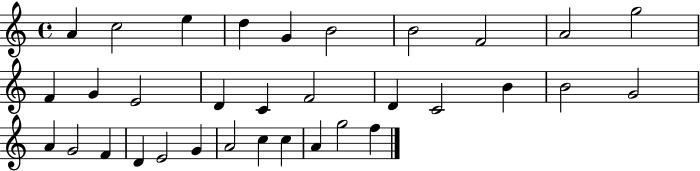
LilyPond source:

{
  \clef treble
  \time 4/4
  \defaultTimeSignature
  \key c \major
  a'4 c''2 e''4 | d''4 g'4 b'2 | b'2 f'2 | a'2 g''2 | \break f'4 g'4 e'2 | d'4 c'4 f'2 | d'4 c'2 b'4 | b'2 g'2 | \break a'4 g'2 f'4 | d'4 e'2 g'4 | a'2 c''4 c''4 | a'4 g''2 f''4 | \break \bar "|."
}